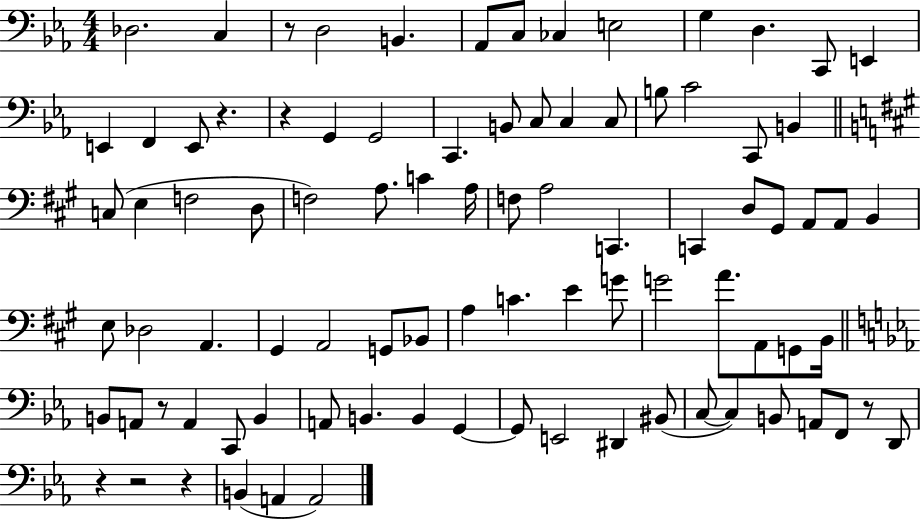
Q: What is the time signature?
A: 4/4